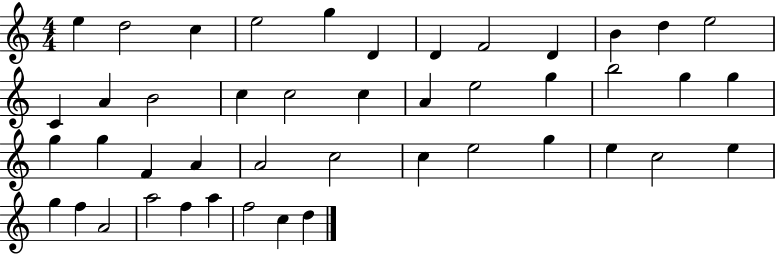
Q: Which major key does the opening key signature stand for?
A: C major